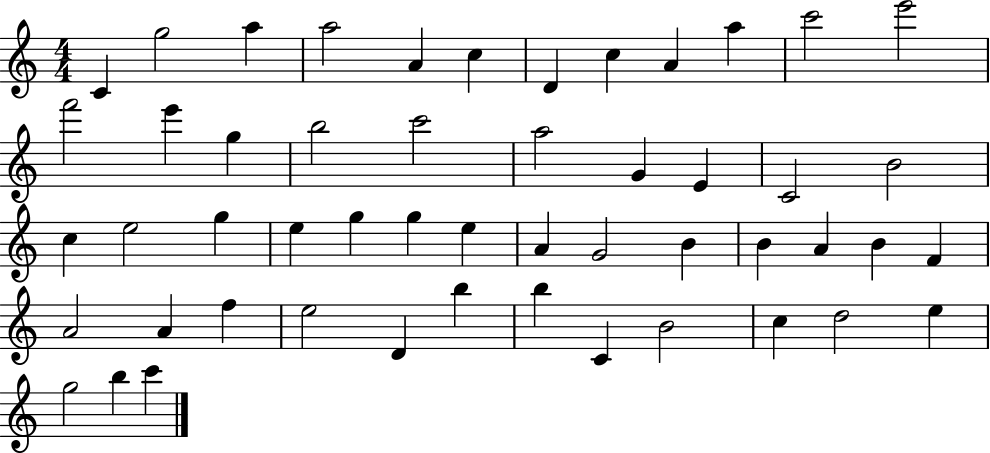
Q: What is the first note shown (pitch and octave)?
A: C4